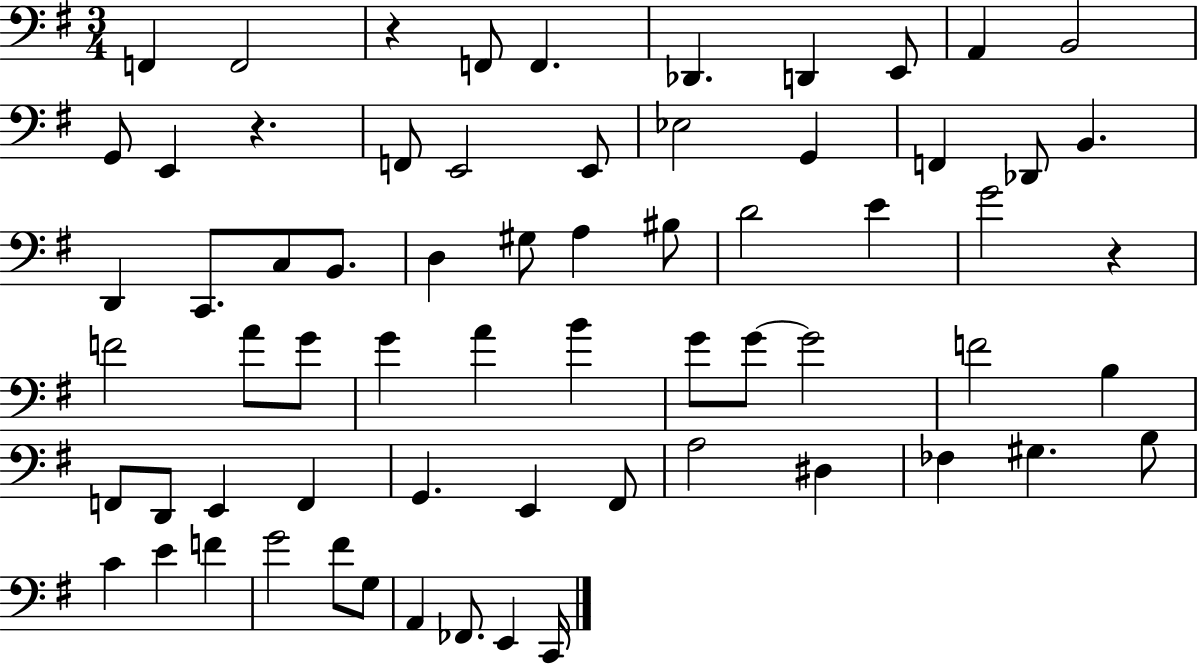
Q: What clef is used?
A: bass